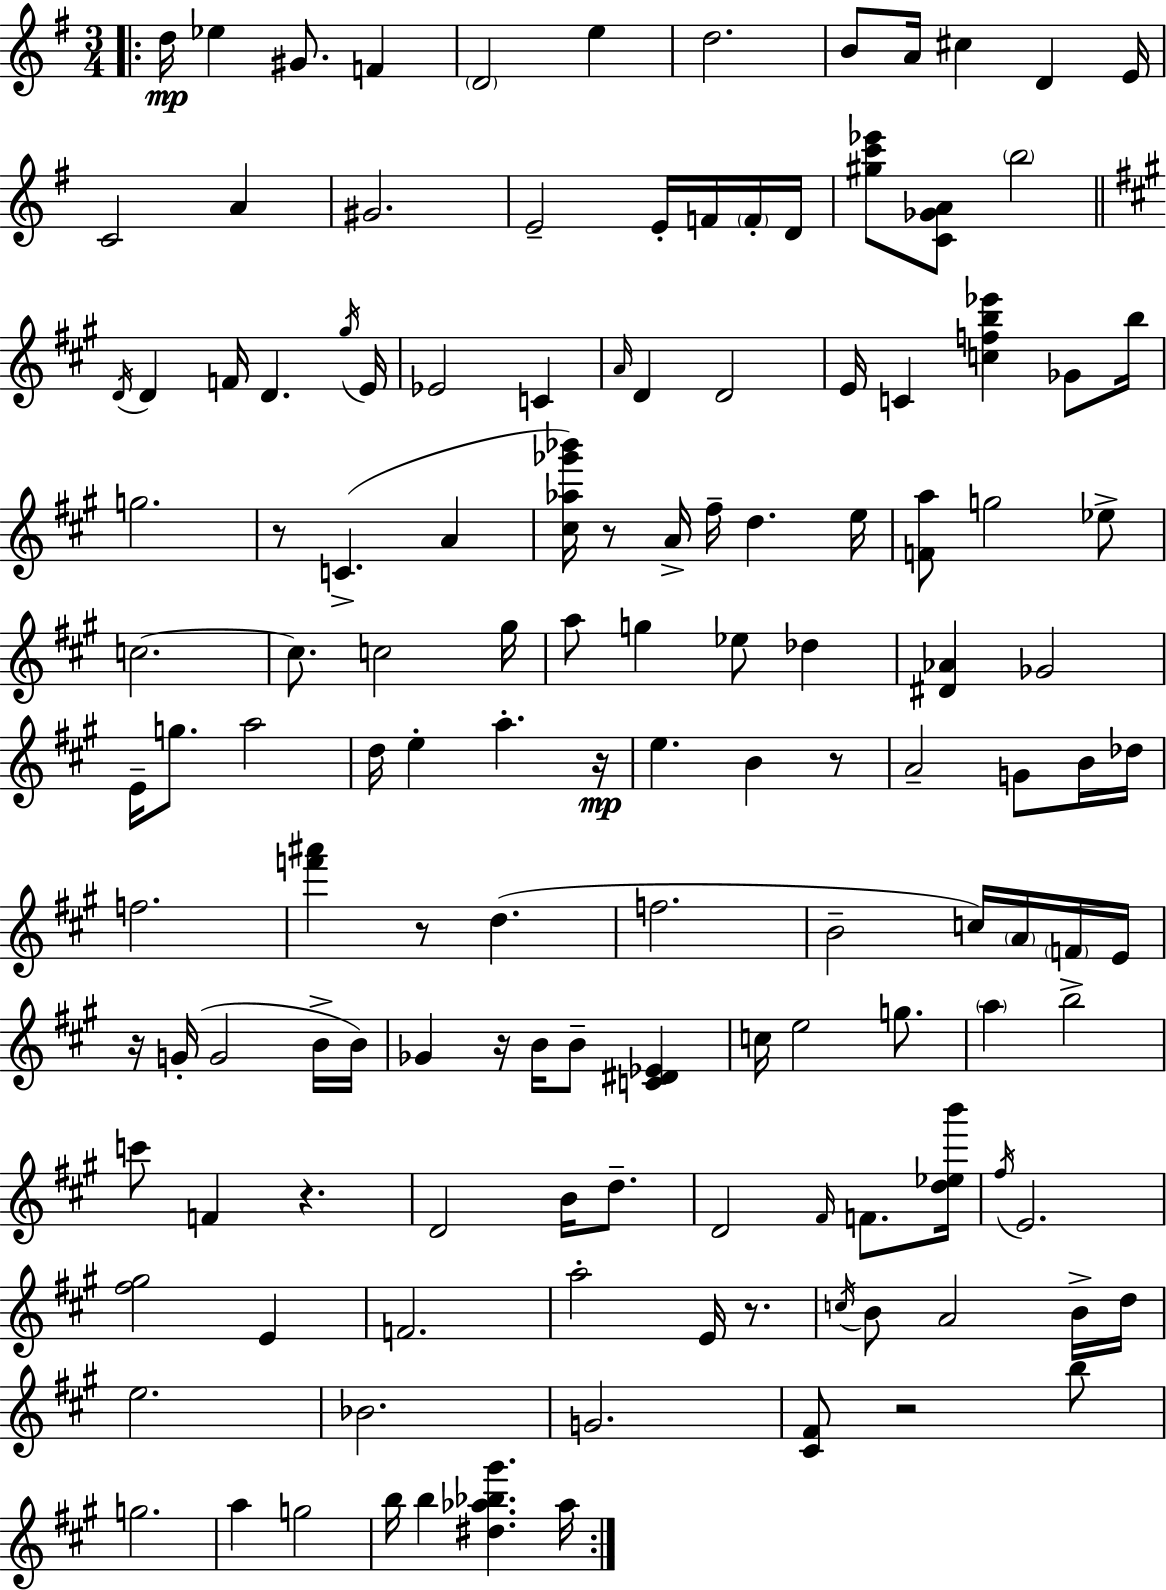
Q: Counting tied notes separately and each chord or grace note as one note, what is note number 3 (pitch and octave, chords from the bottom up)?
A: G#4